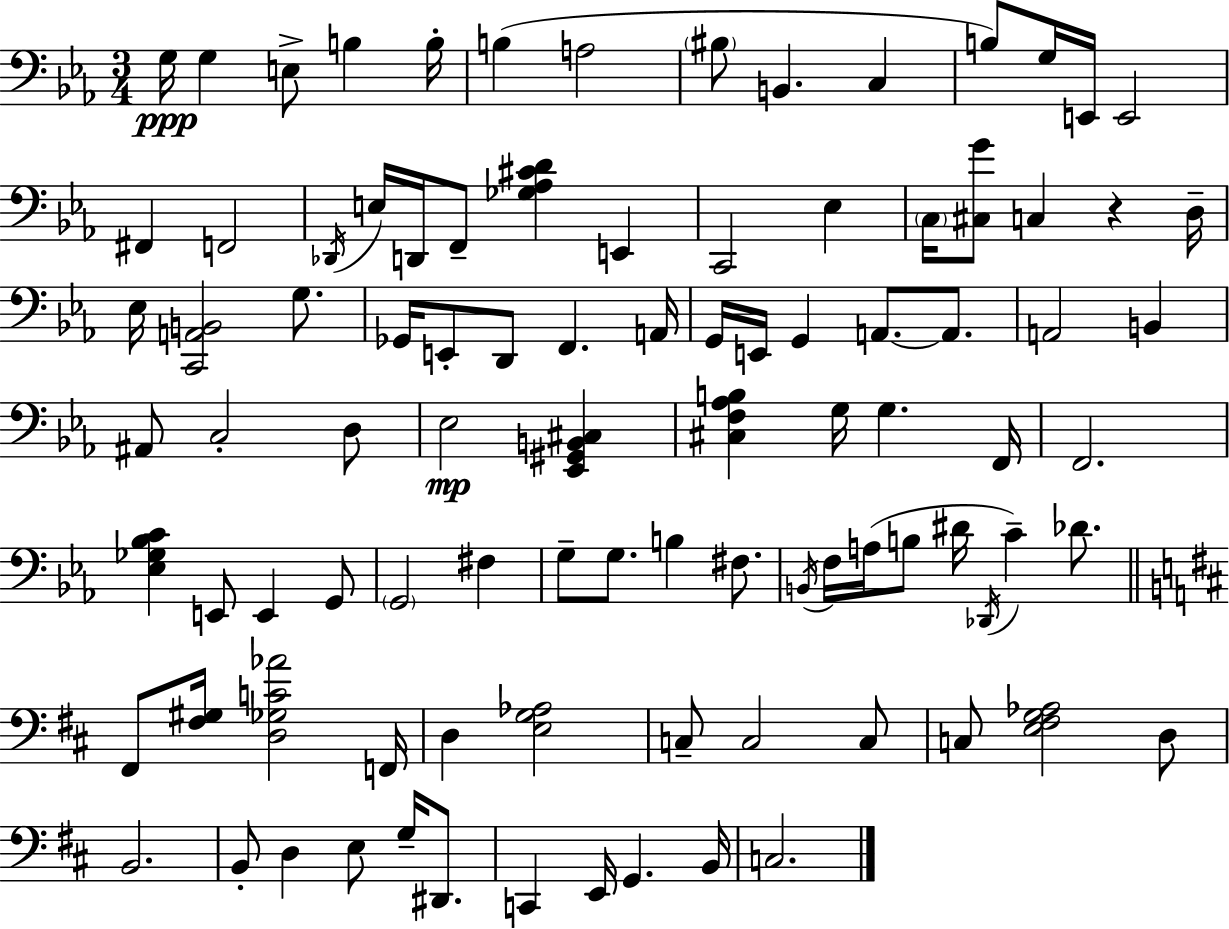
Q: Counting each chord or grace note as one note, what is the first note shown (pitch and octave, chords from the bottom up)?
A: G3